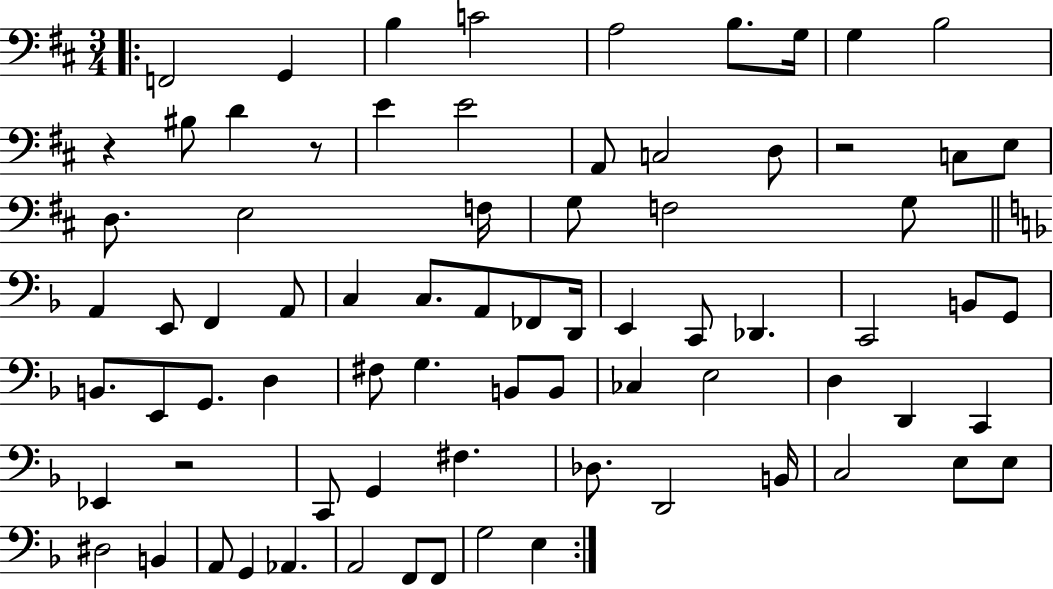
{
  \clef bass
  \numericTimeSignature
  \time 3/4
  \key d \major
  \repeat volta 2 { \bar ".|:" f,2 g,4 | b4 c'2 | a2 b8. g16 | g4 b2 | \break r4 bis8 d'4 r8 | e'4 e'2 | a,8 c2 d8 | r2 c8 e8 | \break d8. e2 f16 | g8 f2 g8 | \bar "||" \break \key d \minor a,4 e,8 f,4 a,8 | c4 c8. a,8 fes,8 d,16 | e,4 c,8 des,4. | c,2 b,8 g,8 | \break b,8. e,8 g,8. d4 | fis8 g4. b,8 b,8 | ces4 e2 | d4 d,4 c,4 | \break ees,4 r2 | c,8 g,4 fis4. | des8. d,2 b,16 | c2 e8 e8 | \break dis2 b,4 | a,8 g,4 aes,4. | a,2 f,8 f,8 | g2 e4 | \break }
}